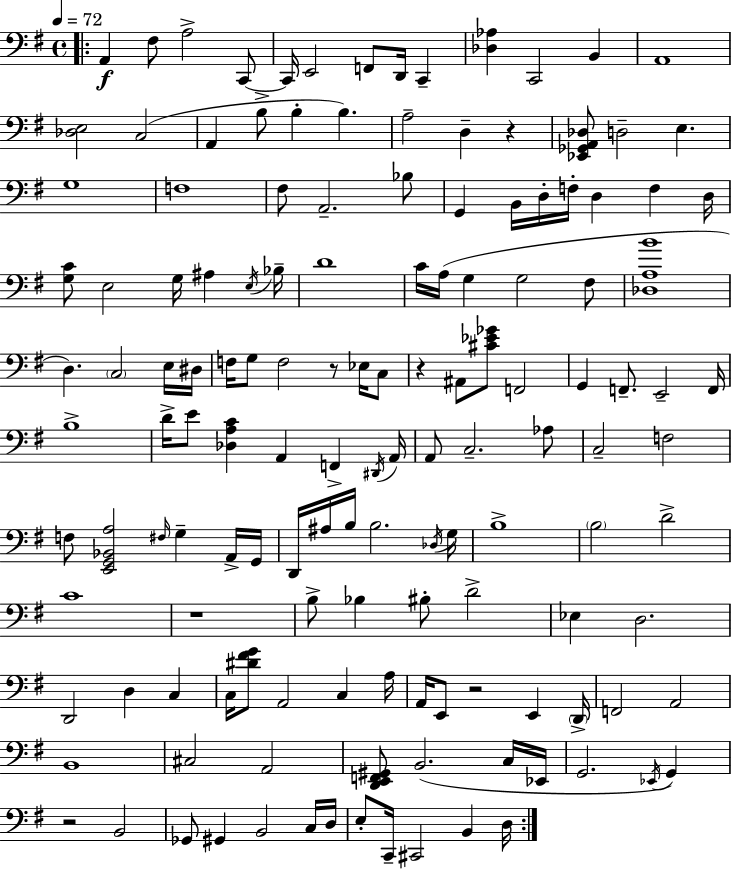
{
  \clef bass
  \time 4/4
  \defaultTimeSignature
  \key g \major
  \tempo 4 = 72
  \repeat volta 2 { \bar ".|:" a,4\f fis8 a2-> c,8~ | c,16 e,2 f,8 d,16 c,4-- | <des aes>4 c,2 b,4 | a,1 | \break <des e>2 c2( | a,4 b8-> b4-. b4.) | a2-- d4-- r4 | <ees, ges, a, des>8 d2-- e4. | \break g1 | f1 | fis8 a,2.-- bes8 | g,4 b,16 d16-. f16-. d4 f4 d16 | \break <g c'>8 e2 g16 ais4 \acciaccatura { e16 } bes16-- | d'1 | c'16 a16( g4 g2 fis8 | <des a b'>1 | \break d4.) \parenthesize c2 e16 dis16 | f16 g8 f2 r8 ees16 c8 | r4 ais,8 <cis' ees' ges'>8 f,2 | g,4 f,8.-- e,2-- f,16 | \break b1-> | d'16-> e'8 <des a c'>4 a,4 f,4-> \acciaccatura { dis,16 } a,16 | a,8 c2.-- aes8 | c2-- f2 | \break f8 <e, g, bes, a>2 \grace { fis16 } g4-- a,16-> g,16 | d,16 ais16 b16 b2. \acciaccatura { des16 } g16 | b1-> | \parenthesize b2 d'2-> | \break c'1 | r1 | b8-> bes4 bis8-. d'2-> | ees4 d2. | \break d,2 d4 c4 | c16 <dis' fis' g'>8 a,2 c4 a16 | a,16 e,8 r2 e,4 \parenthesize d,16-> | f,2 a,2 | \break b,1 | cis2 a,2 | <d, e, f, gis,>8 b,2.( c16 ees,16 | g,2. \acciaccatura { ees,16 } g,4) | \break r2 b,2 | ges,8 gis,4 b,2 c16 d16 | e8-. c,16-- cis,2 b,4 d16 | }
}